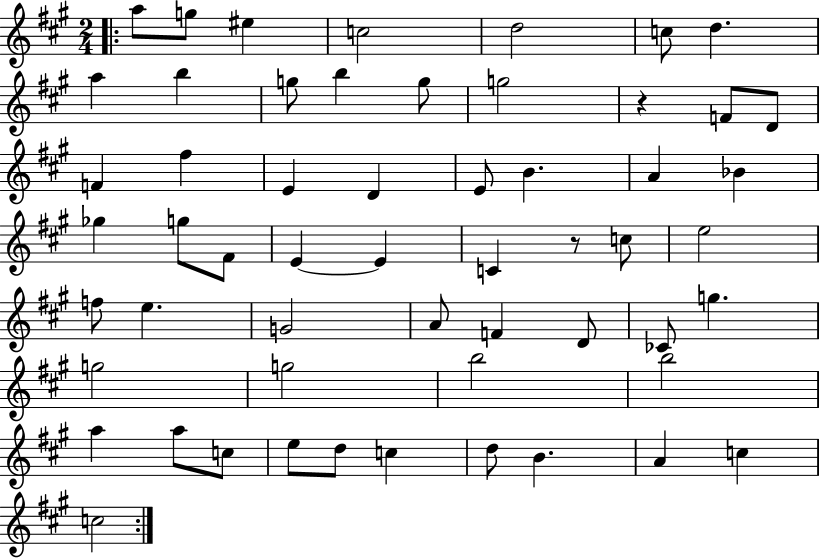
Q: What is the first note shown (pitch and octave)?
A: A5